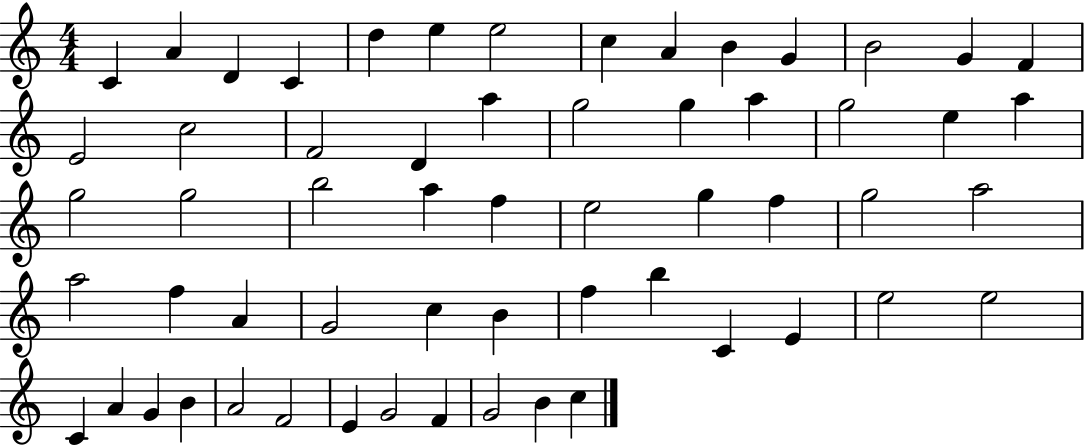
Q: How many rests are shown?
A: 0